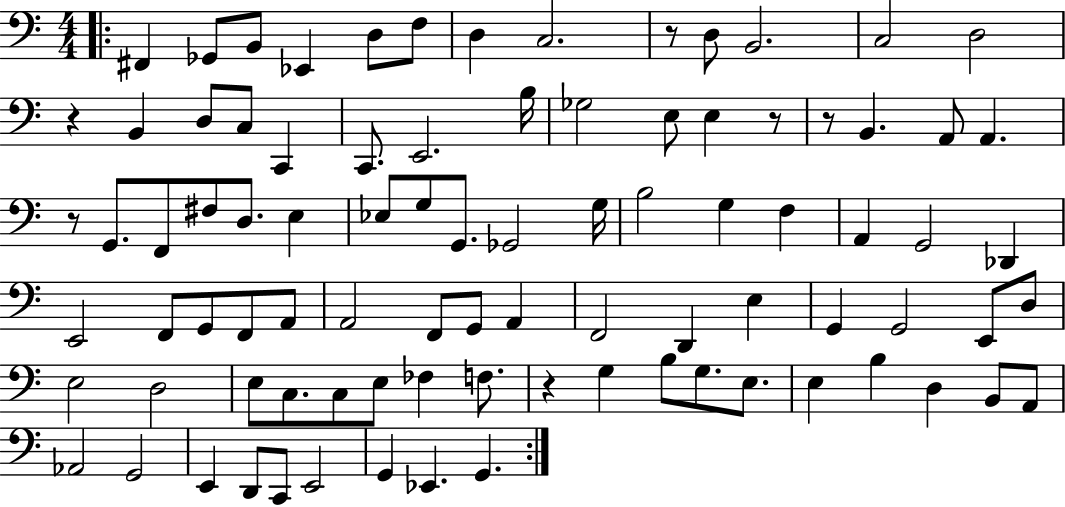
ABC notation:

X:1
T:
M:4/4
L:1/8
K:C clef=bass
|: ^F,,2 _G,, B,, _E,,2 D, =F, | D,2 C,6 | z D, B,,6 | C,4 D,4 |
z2 B,,2 D, C, C,,2 | C,,3/2 E,,6 B,/2 | _G,4 E, E,2 z | z B,,3 A,, A,,3 |
z G,,3/2 F,, ^F, D,3/2 E,2 | _E, G, G,,3/2 _G,,4 =G,/2 | B,4 G,2 F,2 | A,,2 G,,4 _D,,2 |
E,,4 F,, G,, F,, A,, | A,,4 F,, G,, A,,2 | F,,4 D,,2 E,2 | G,,2 G,,4 E,, D, |
E,4 D,4 | E, C,3/2 C, E, _F,2 =F,3/2 | z2 G,2 B, G,3/2 E,3/2 | E,2 B,2 D,2 B,, A,, |
_A,,4 G,,4 | E,,2 D,, C,, E,,4 | G,,2 _E,,3 G,,3 :|